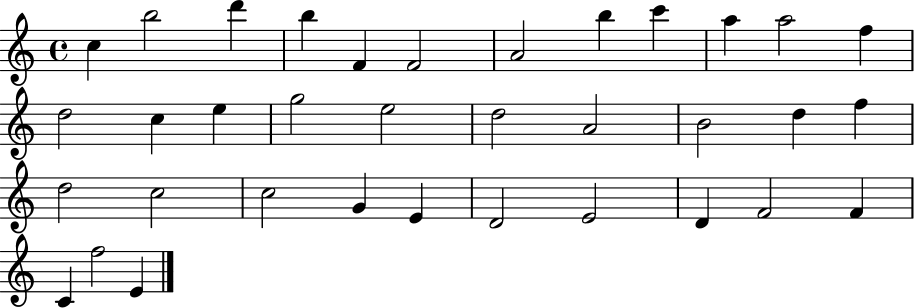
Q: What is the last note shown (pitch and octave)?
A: E4